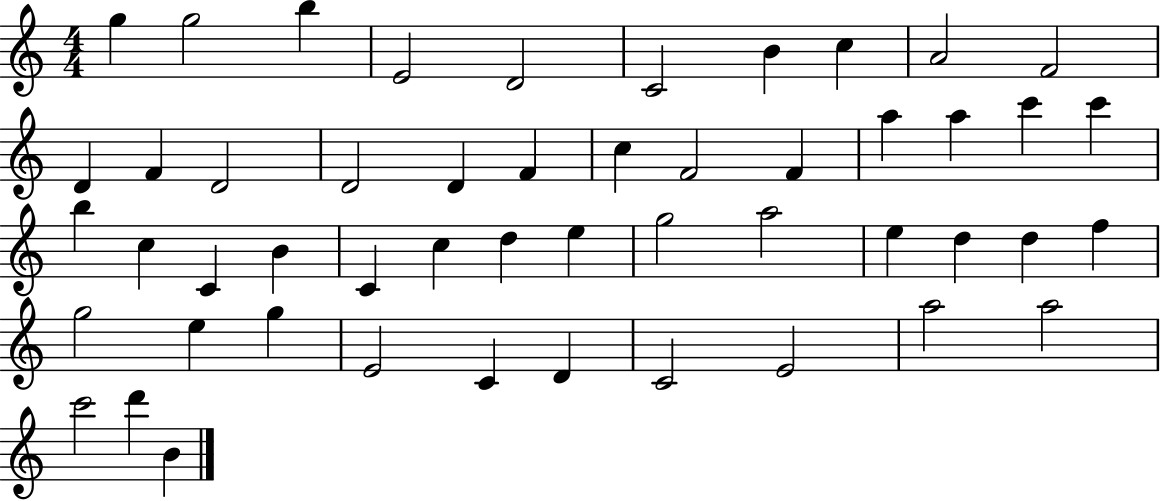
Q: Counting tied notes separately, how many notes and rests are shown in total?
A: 50